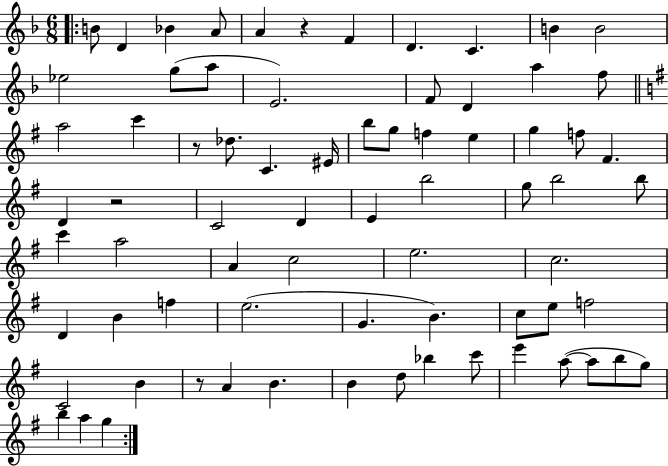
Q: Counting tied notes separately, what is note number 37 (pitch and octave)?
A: B5